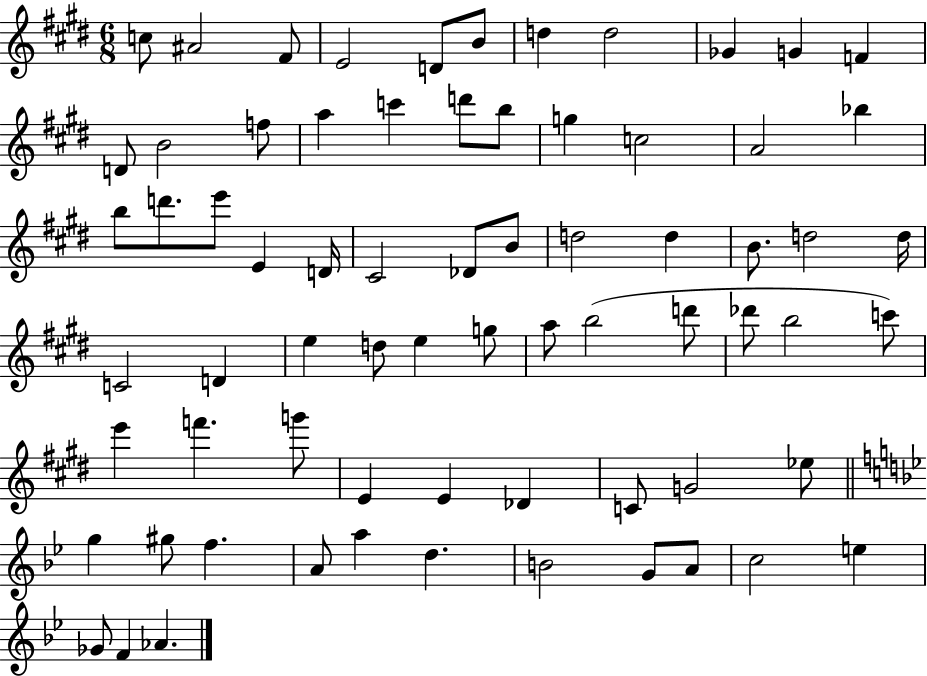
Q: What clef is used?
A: treble